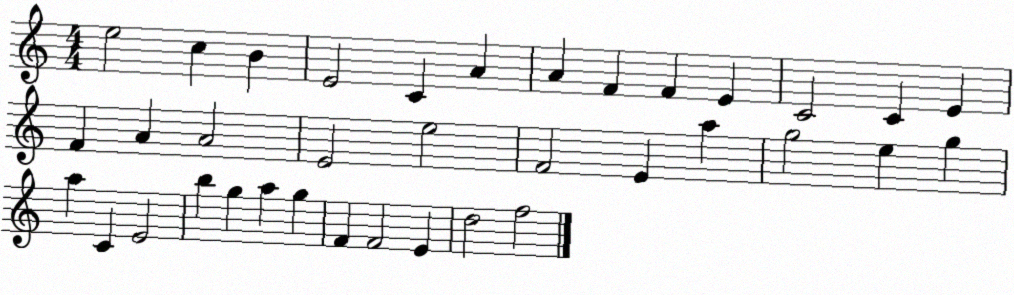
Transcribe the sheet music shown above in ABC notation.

X:1
T:
M:4/4
L:1/8
K:C
e4 c2 B2 | E4 C2 A2 | A2 F2 F2 E2 | C4 C2 E2 |
F2 A2 A4 | E4 e4 | F4 E2 a2 | g4 e2 g2 |
a2 C2 E4 | b2 g2 a2 g2 | F2 F4 E2 | d4 f4 |]